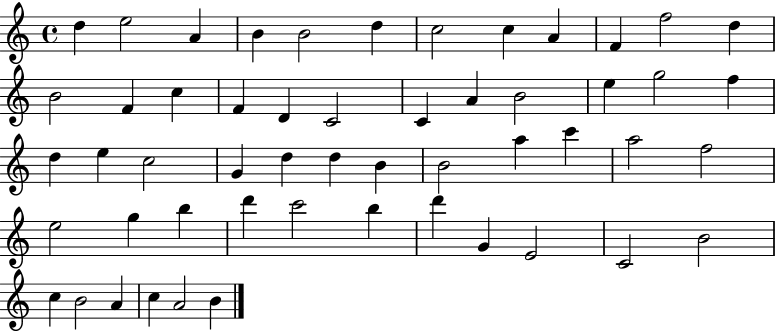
{
  \clef treble
  \time 4/4
  \defaultTimeSignature
  \key c \major
  d''4 e''2 a'4 | b'4 b'2 d''4 | c''2 c''4 a'4 | f'4 f''2 d''4 | \break b'2 f'4 c''4 | f'4 d'4 c'2 | c'4 a'4 b'2 | e''4 g''2 f''4 | \break d''4 e''4 c''2 | g'4 d''4 d''4 b'4 | b'2 a''4 c'''4 | a''2 f''2 | \break e''2 g''4 b''4 | d'''4 c'''2 b''4 | d'''4 g'4 e'2 | c'2 b'2 | \break c''4 b'2 a'4 | c''4 a'2 b'4 | \bar "|."
}